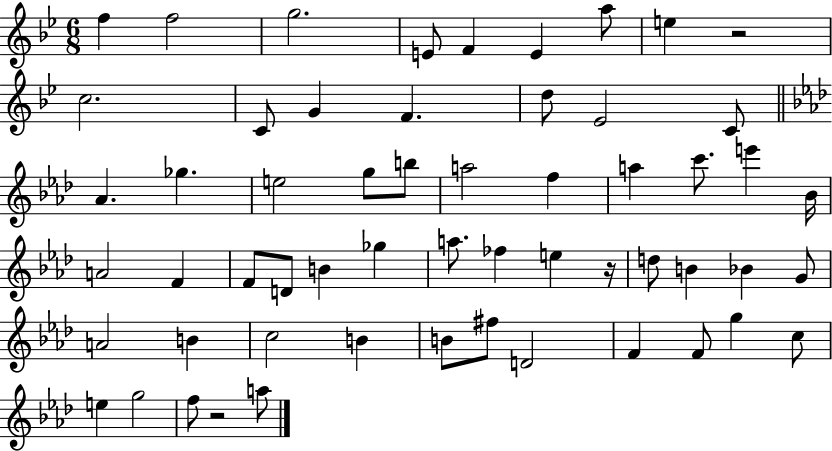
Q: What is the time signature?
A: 6/8